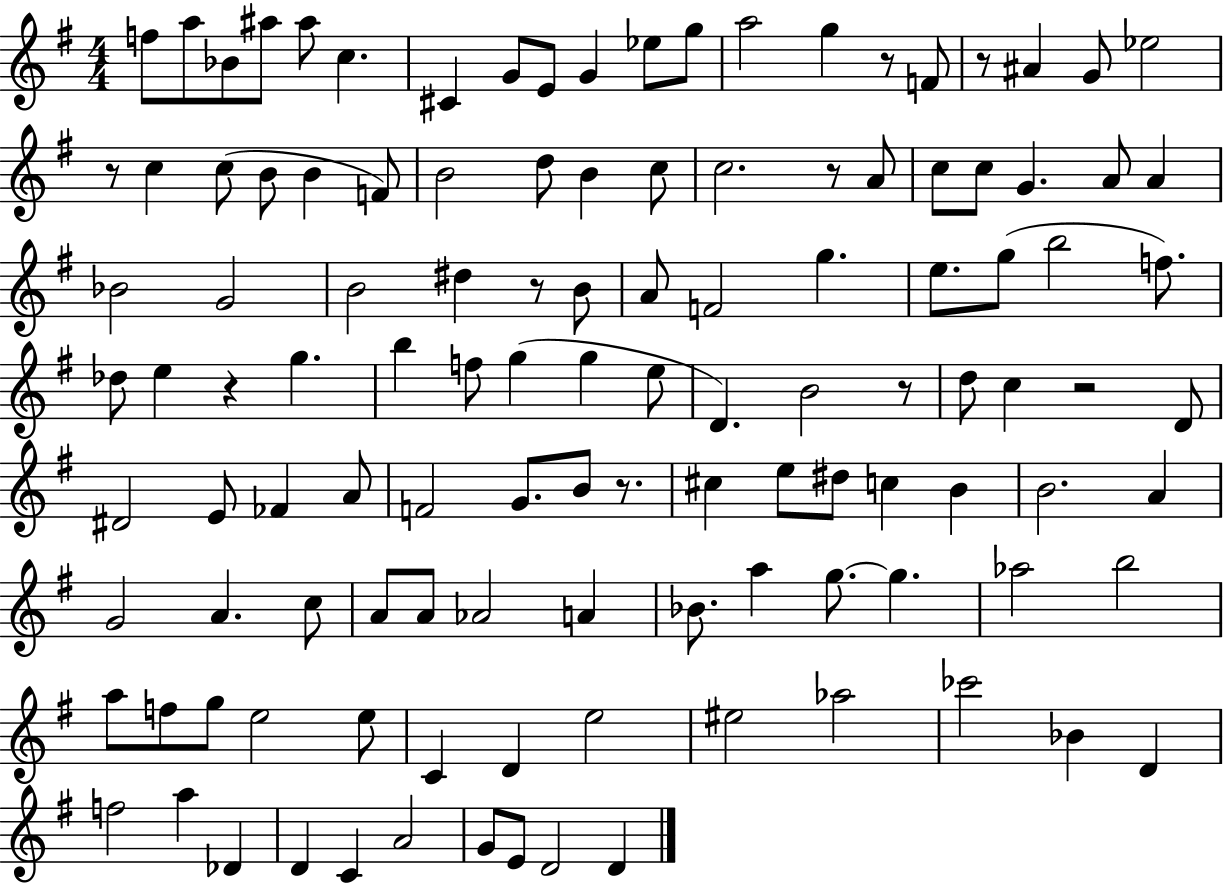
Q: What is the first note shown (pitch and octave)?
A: F5